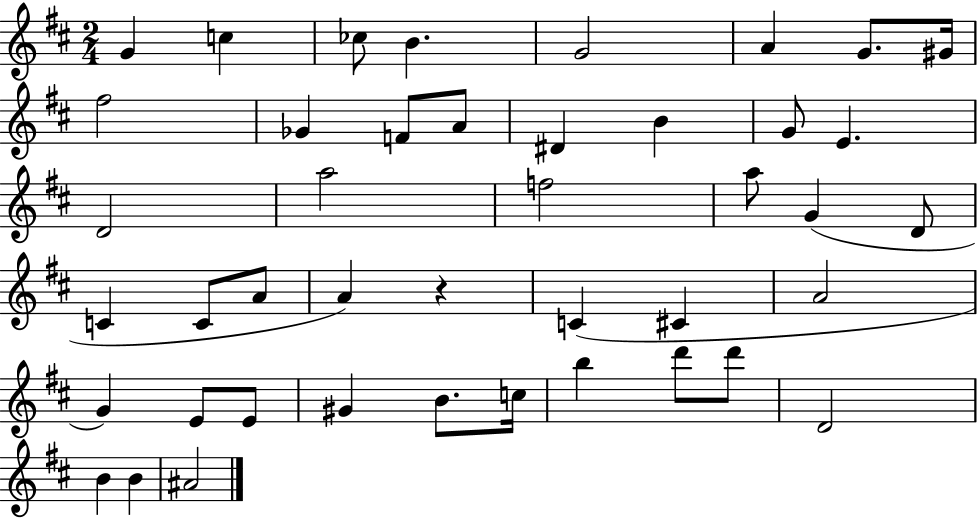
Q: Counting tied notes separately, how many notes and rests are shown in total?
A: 43